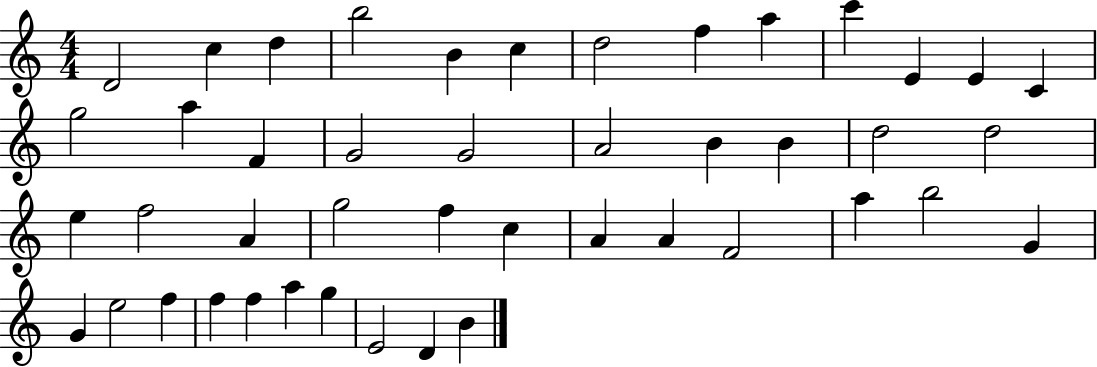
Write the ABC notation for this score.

X:1
T:
M:4/4
L:1/8
K:C
D4 c2 d2 | b4 B2 c2 | d4 f2 a2 | c'2 E2 E2 C2 |
g4 a2 F2 | G4 G4 | A4 B2 B2 | d4 d4 |
e2 f4 A2 | g4 f2 c2 | A2 A2 F4 | a2 b4 G2 |
G2 e4 f2 | f2 f2 a2 g2 | E4 D2 B2 |]